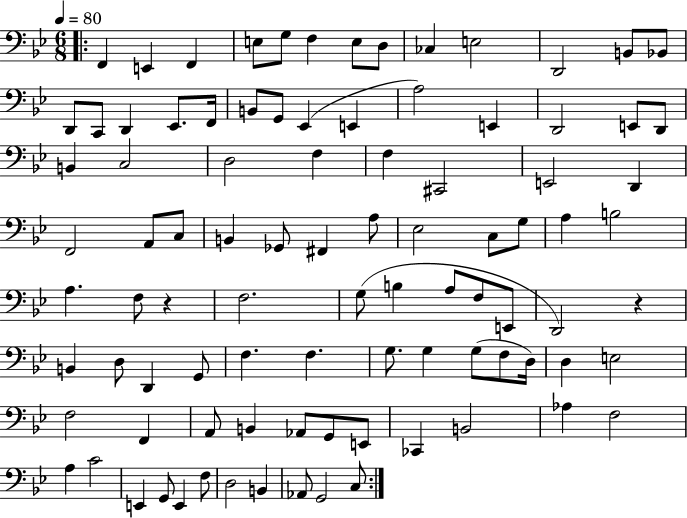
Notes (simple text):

F2/q E2/q F2/q E3/e G3/e F3/q E3/e D3/e Cb3/q E3/h D2/h B2/e Bb2/e D2/e C2/e D2/q Eb2/e. F2/s B2/e G2/e Eb2/q E2/q A3/h E2/q D2/h E2/e D2/e B2/q C3/h D3/h F3/q F3/q C#2/h E2/h D2/q F2/h A2/e C3/e B2/q Gb2/e F#2/q A3/e Eb3/h C3/e G3/e A3/q B3/h A3/q. F3/e R/q F3/h. G3/e B3/q A3/e F3/e E2/e D2/h R/q B2/q D3/e D2/q G2/e F3/q. F3/q. G3/e. G3/q G3/e F3/e D3/s D3/q E3/h F3/h F2/q A2/e B2/q Ab2/e G2/e E2/e Cb2/q B2/h Ab3/q F3/h A3/q C4/h E2/q G2/e E2/q F3/e D3/h B2/q Ab2/e G2/h C3/e